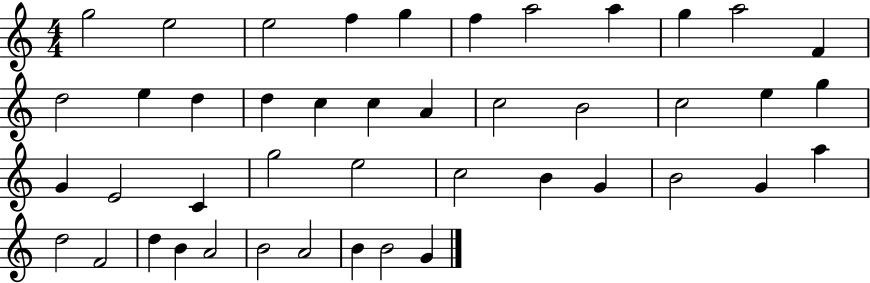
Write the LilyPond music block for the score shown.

{
  \clef treble
  \numericTimeSignature
  \time 4/4
  \key c \major
  g''2 e''2 | e''2 f''4 g''4 | f''4 a''2 a''4 | g''4 a''2 f'4 | \break d''2 e''4 d''4 | d''4 c''4 c''4 a'4 | c''2 b'2 | c''2 e''4 g''4 | \break g'4 e'2 c'4 | g''2 e''2 | c''2 b'4 g'4 | b'2 g'4 a''4 | \break d''2 f'2 | d''4 b'4 a'2 | b'2 a'2 | b'4 b'2 g'4 | \break \bar "|."
}